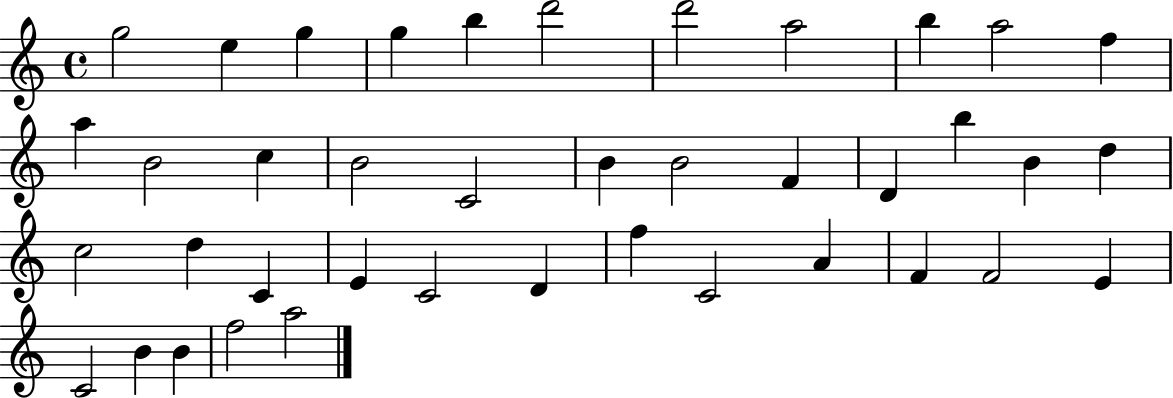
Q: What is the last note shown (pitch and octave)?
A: A5